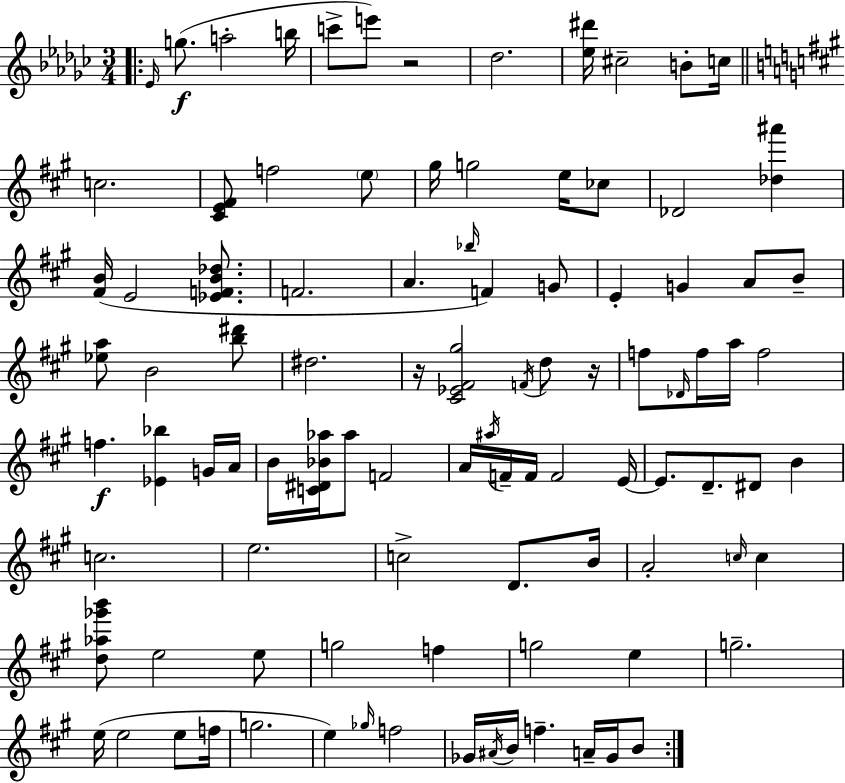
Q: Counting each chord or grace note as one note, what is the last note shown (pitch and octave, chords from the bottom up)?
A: B4